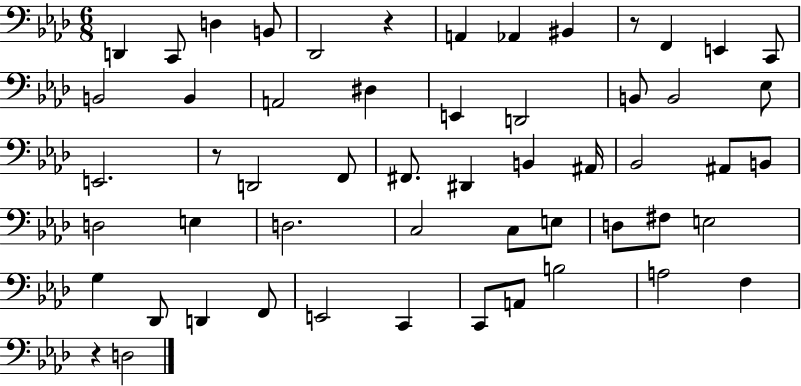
D2/q C2/e D3/q B2/e Db2/h R/q A2/q Ab2/q B#2/q R/e F2/q E2/q C2/e B2/h B2/q A2/h D#3/q E2/q D2/h B2/e B2/h Eb3/e E2/h. R/e D2/h F2/e F#2/e. D#2/q B2/q A#2/s Bb2/h A#2/e B2/e D3/h E3/q D3/h. C3/h C3/e E3/e D3/e F#3/e E3/h G3/q Db2/e D2/q F2/e E2/h C2/q C2/e A2/e B3/h A3/h F3/q R/q D3/h